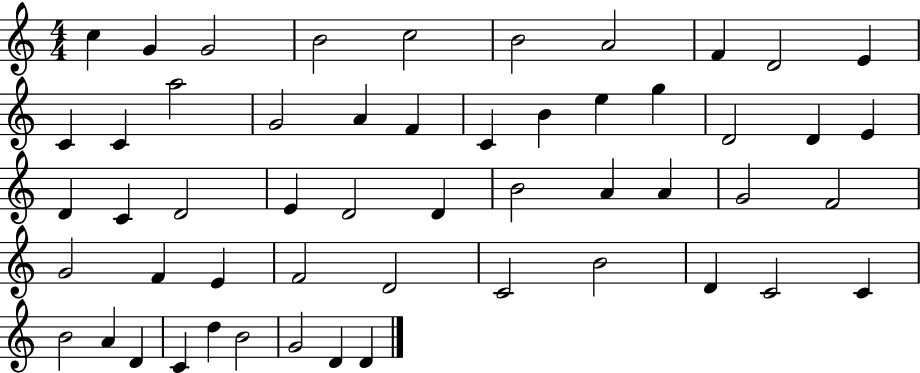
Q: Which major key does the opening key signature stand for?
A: C major